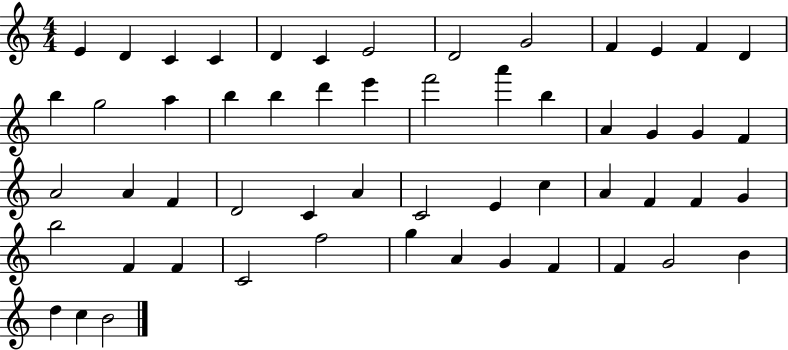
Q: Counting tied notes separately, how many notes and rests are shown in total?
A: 55